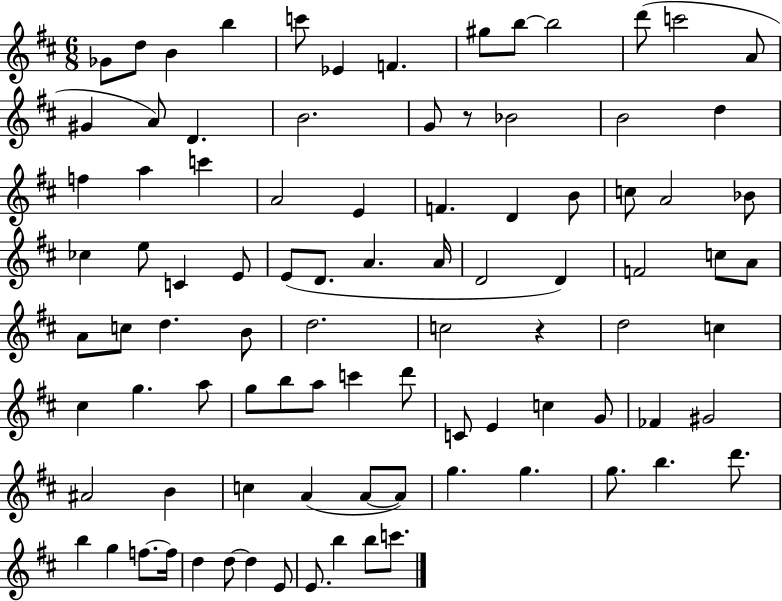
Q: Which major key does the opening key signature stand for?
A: D major